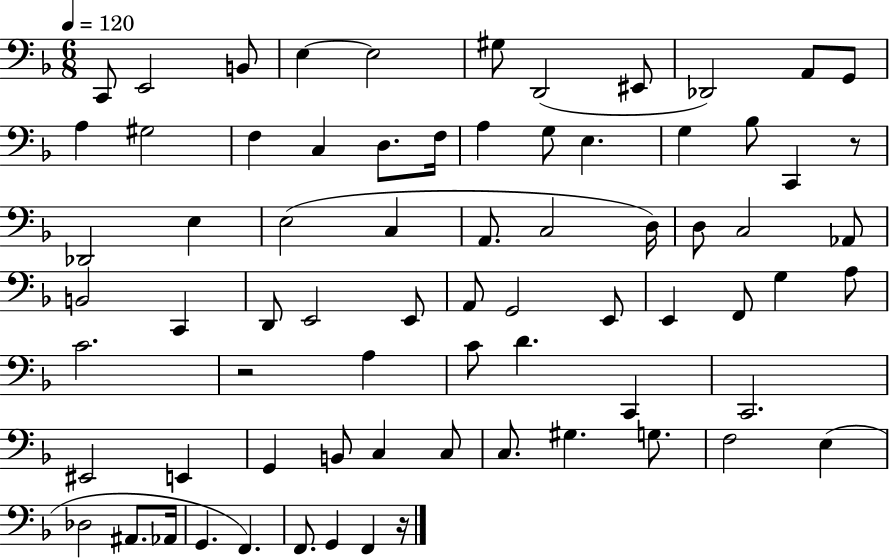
C2/e E2/h B2/e E3/q E3/h G#3/e D2/h E#2/e Db2/h A2/e G2/e A3/q G#3/h F3/q C3/q D3/e. F3/s A3/q G3/e E3/q. G3/q Bb3/e C2/q R/e Db2/h E3/q E3/h C3/q A2/e. C3/h D3/s D3/e C3/h Ab2/e B2/h C2/q D2/e E2/h E2/e A2/e G2/h E2/e E2/q F2/e G3/q A3/e C4/h. R/h A3/q C4/e D4/q. C2/q C2/h. E#2/h E2/q G2/q B2/e C3/q C3/e C3/e. G#3/q. G3/e. F3/h E3/q Db3/h A#2/e. Ab2/s G2/q. F2/q. F2/e. G2/q F2/q R/s